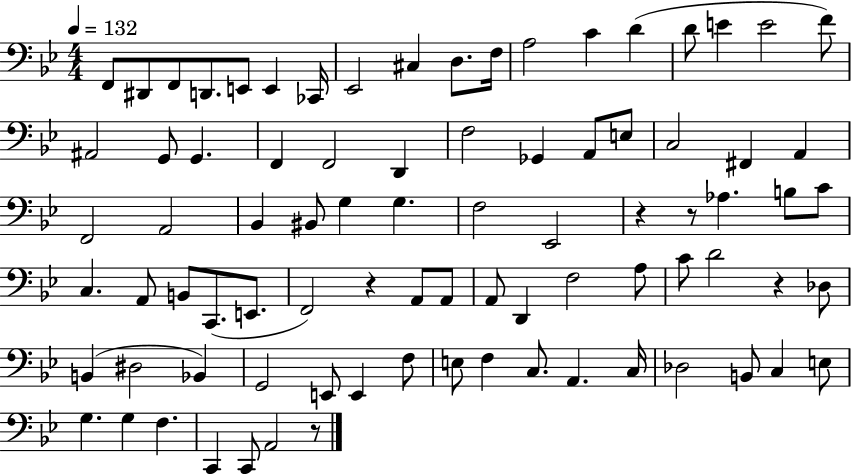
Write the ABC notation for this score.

X:1
T:
M:4/4
L:1/8
Q:1/4=132
K:Bb clef=bass
F,, ^D,, F,, =D,,3/2 =E,, =E,,2 _C,,/2 | E,,4 ^C,2 D,3/2 F,/2 | A,4 C2 (D2 | D =E2 =E4 F) |
^A,,4 G,, G,,3 | F,,2 F,,4 D,,2 | F,4 _G,,2 A,, =E, | C,4 ^F,,2 A,,2 |
F,,4 A,,4 | B,,2 ^B,, G,2 G,3 | F,4 E,,4 | z2 z _A,3 =B, C |
C,3 A,, =B,, (C,,3/2 =E,,3/2 | F,,4) z2 A,, A,, | A,, D,,2 F,4 A, | C D4 z2 _D, |
(=B,,2 ^D,4 _B,,2) | G,,4 =E,, =E,,2 F, | =E, F,2 C,3/2 A,,3 C,/2 | _D,4 =B,, C,2 =E, |
G,3 G,2 F,3 | C,,2 C,, A,,4 z |]